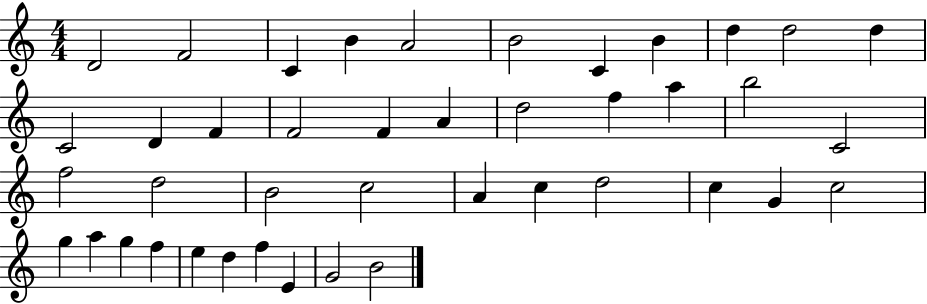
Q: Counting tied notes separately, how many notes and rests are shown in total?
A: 42